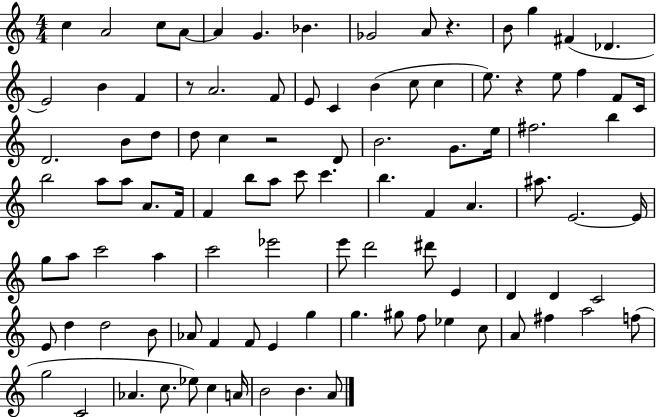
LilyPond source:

{
  \clef treble
  \numericTimeSignature
  \time 4/4
  \key c \major
  c''4 a'2 c''8 a'8~ | a'4 g'4. bes'4. | ges'2 a'8 r4. | b'8 g''4 fis'4( des'4. | \break e'2) b'4 f'4 | r8 a'2. f'8 | e'8 c'4 b'4( c''8 c''4 | e''8.) r4 e''8 f''4 f'8 c'16 | \break d'2. b'8 d''8 | d''8 c''4 r2 d'8 | b'2. g'8. e''16 | fis''2. b''4 | \break b''2 a''8 a''8 a'8. f'16 | f'4 b''8 a''8 c'''8 c'''4. | b''4. f'4 a'4. | ais''8. e'2.~ e'16 | \break g''8 a''8 c'''2 a''4 | c'''2 ees'''2 | e'''8 d'''2 dis'''8 e'4 | d'4 d'4 c'2 | \break e'8 d''4 d''2 b'8 | aes'8 f'4 f'8 e'4 g''4 | g''4. gis''8 f''8 ees''4 c''8 | a'8 fis''4 a''2 f''8( | \break g''2 c'2 | aes'4. c''8. ees''8) c''4 a'16 | b'2 b'4. a'8 | \bar "|."
}